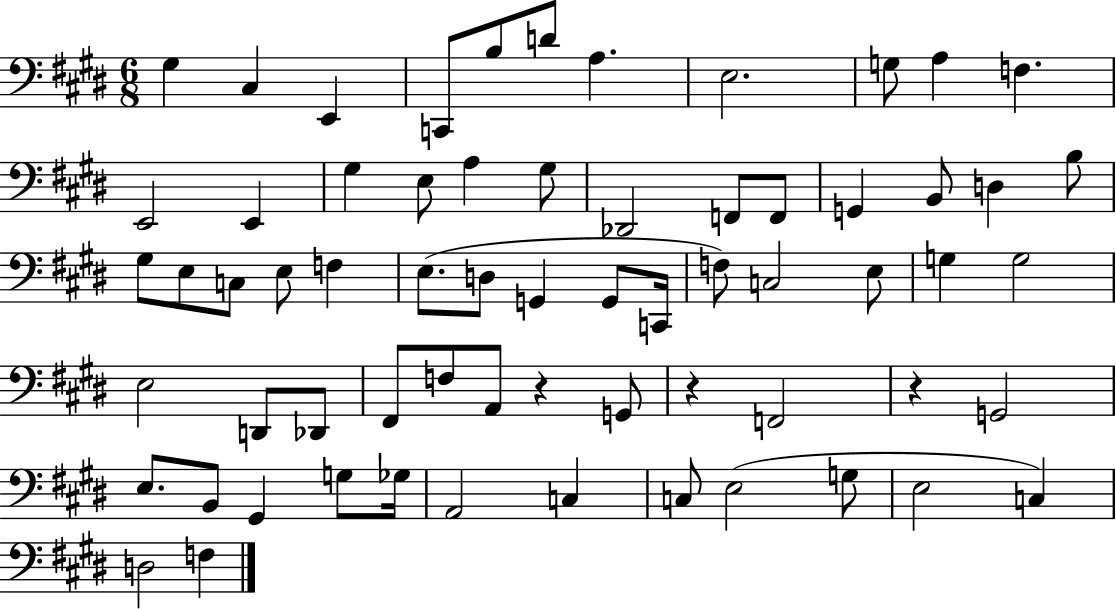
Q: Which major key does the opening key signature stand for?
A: E major